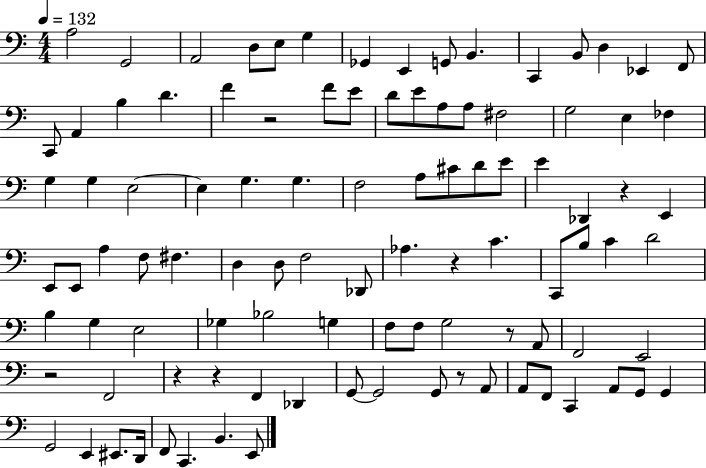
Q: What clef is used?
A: bass